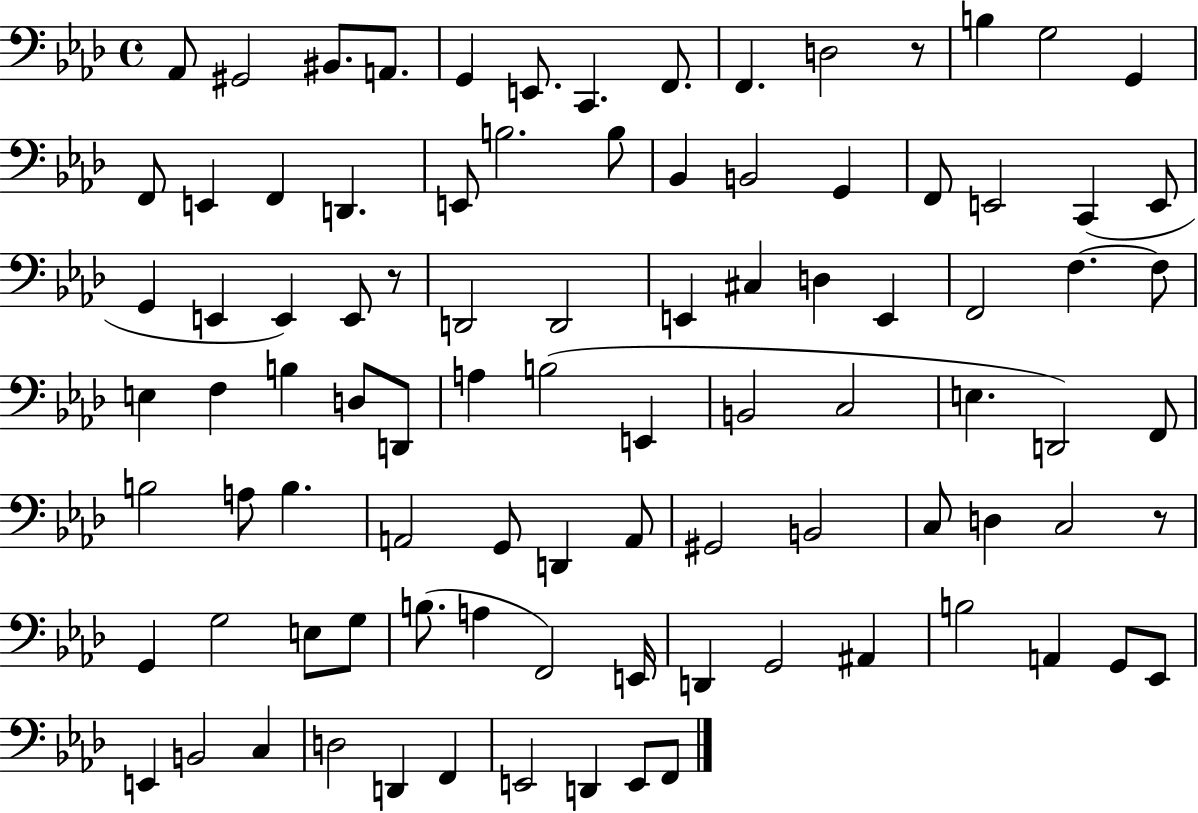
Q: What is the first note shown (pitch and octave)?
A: Ab2